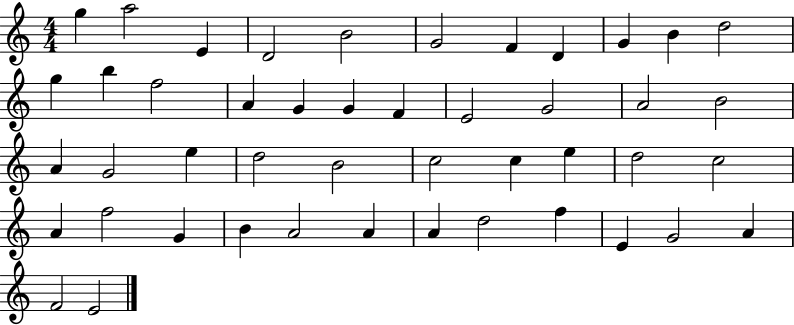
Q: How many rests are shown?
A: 0